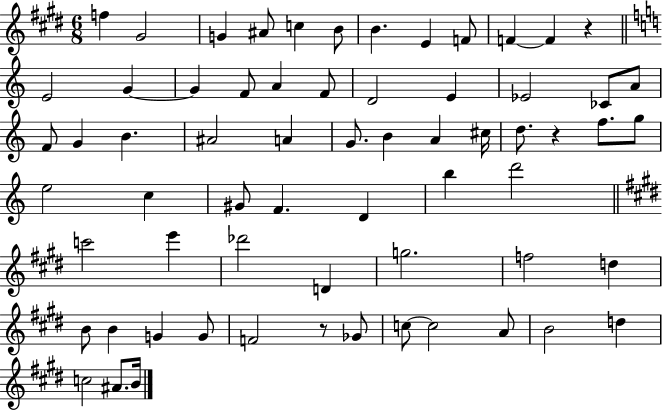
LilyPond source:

{
  \clef treble
  \numericTimeSignature
  \time 6/8
  \key e \major
  f''4 gis'2 | g'4 ais'8 c''4 b'8 | b'4. e'4 f'8 | f'4~ f'4 r4 | \break \bar "||" \break \key a \minor e'2 g'4~ | g'4 f'8 a'4 f'8 | d'2 e'4 | ees'2 ces'8 a'8 | \break f'8 g'4 b'4. | ais'2 a'4 | g'8. b'4 a'4 cis''16 | d''8. r4 f''8. g''8 | \break e''2 c''4 | gis'8 f'4. d'4 | b''4 d'''2 | \bar "||" \break \key e \major c'''2 e'''4 | des'''2 d'4 | g''2. | f''2 d''4 | \break b'8 b'4 g'4 g'8 | f'2 r8 ges'8 | c''8~ c''2 a'8 | b'2 d''4 | \break c''2 ais'8. b'16 | \bar "|."
}